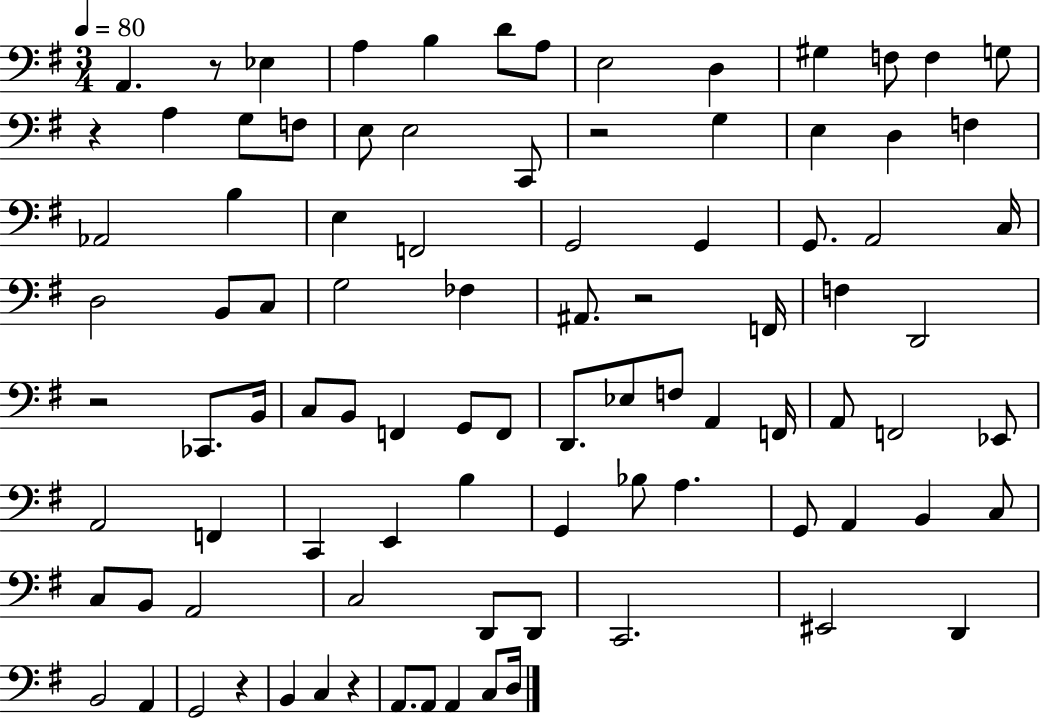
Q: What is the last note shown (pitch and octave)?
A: D3